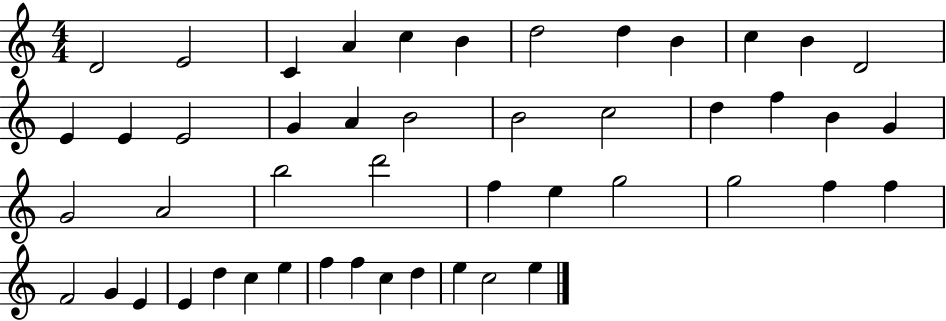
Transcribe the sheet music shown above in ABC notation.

X:1
T:
M:4/4
L:1/8
K:C
D4 E4 | C2 A2 c2 B2 | d4 d2 B2 | c2 B2 D4 |
E2 E2 E4 | G2 A2 B4 | B4 c4 | d2 f2 B2 G2 |
G4 A4 | b4 d'4 | f2 e2 g4 | g4 f2 f2 |
F4 G2 E2 | E2 d2 c2 e2 | f2 f2 c2 d2 | e2 c4 e2 |]